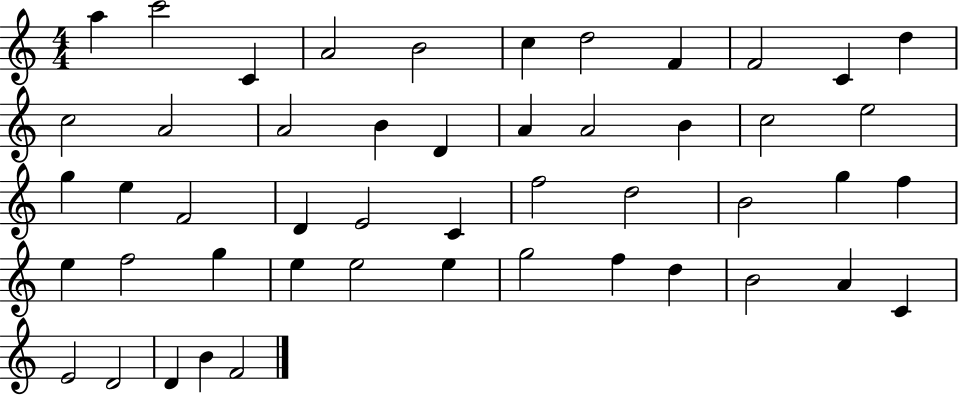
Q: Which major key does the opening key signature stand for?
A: C major